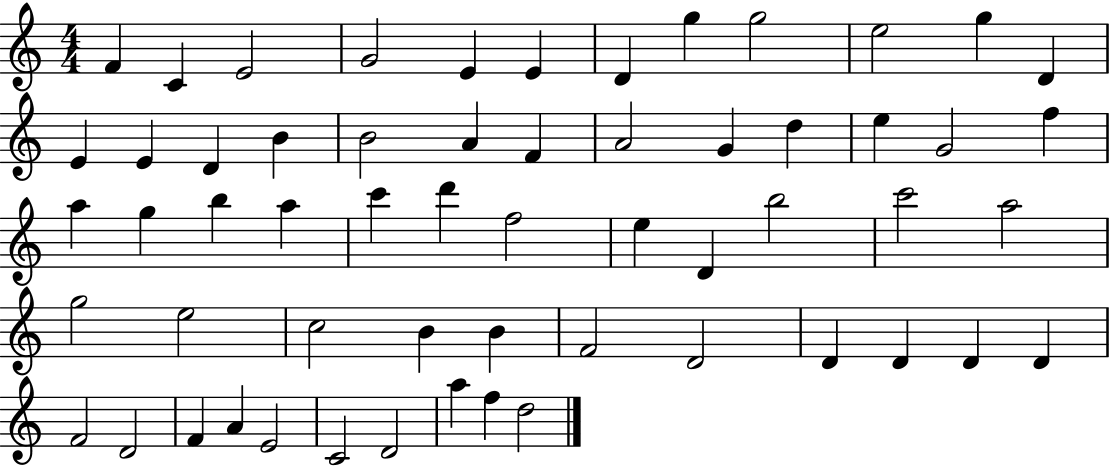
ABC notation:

X:1
T:
M:4/4
L:1/8
K:C
F2 C2 E4 | G4 E2 E2 | D2 g2 g4 | e4 g2 D2 |
E2 E2 D2 B2 | B4 A2 F2 | A4 G2 d2 | e2 G4 f2 |
a2 g2 b2 a2 | c'2 d'2 f4 | e2 D2 b4 | c'4 a4 |
g4 e4 | c4 B2 B2 | F4 D4 | D2 D2 D2 D2 |
F4 D4 | F2 A2 E4 | C4 D4 | a2 f2 d4 |]